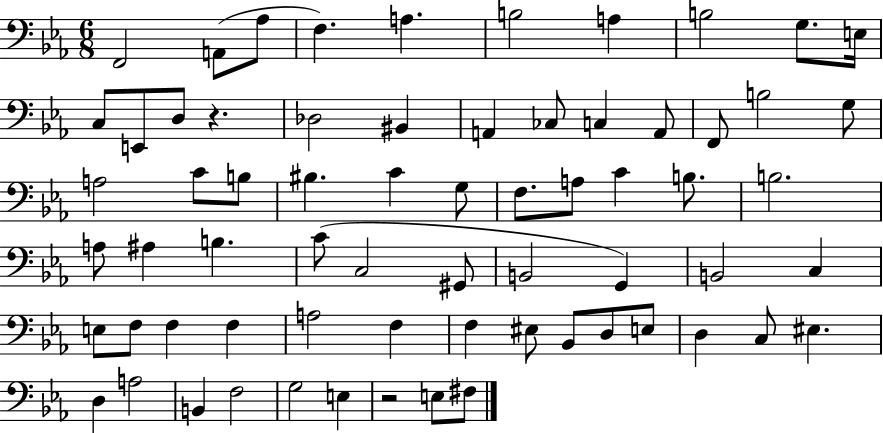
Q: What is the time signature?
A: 6/8